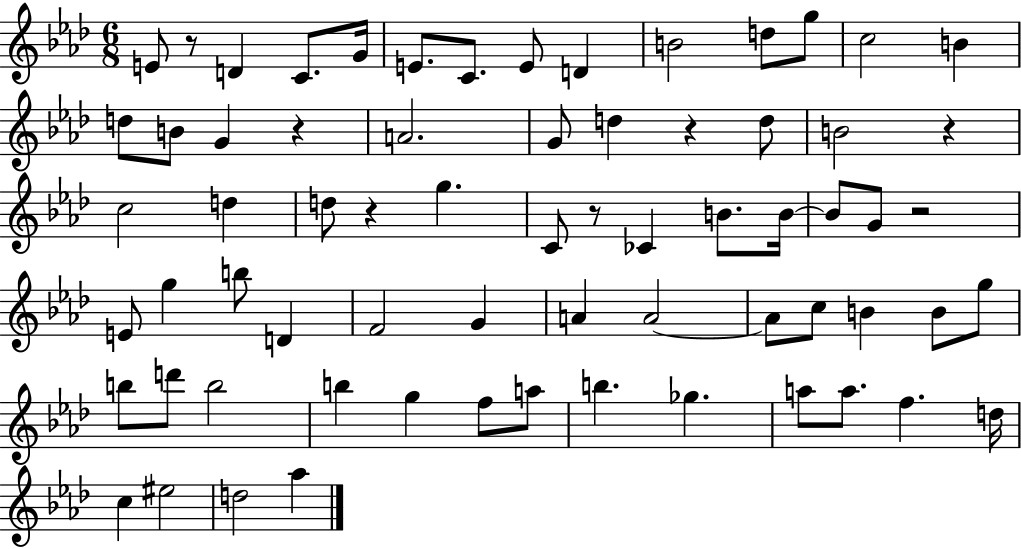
X:1
T:
M:6/8
L:1/8
K:Ab
=E z =D2 C3/2 G/2 | =E3/2 C3/2 =E =D2 | =B4 =d g | c4 =B2 |
=d =B G2 z2 | =A6 | G =d2 z2 =d | =B4 z2 |
c4 =d2 | =d z2 g3 | C z _C2 =B3/2 =B/2- | =B G z4 |
=E g2 =b =D2 | F4 G2 | =A2 =A4- | =A c =B2 =B g |
=b =d' =b4 | =b2 g2 f =a | =b3 _g3 | =a =a3/2 f3 =d/2 |
c2 ^e4 | =d4 a2 |]